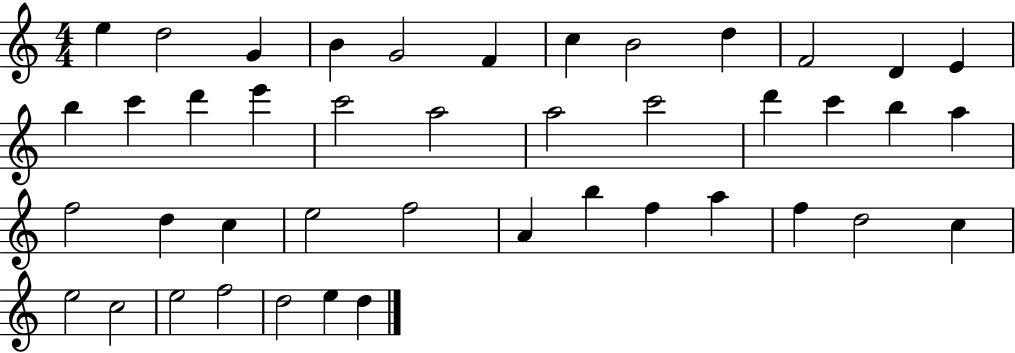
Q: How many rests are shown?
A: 0